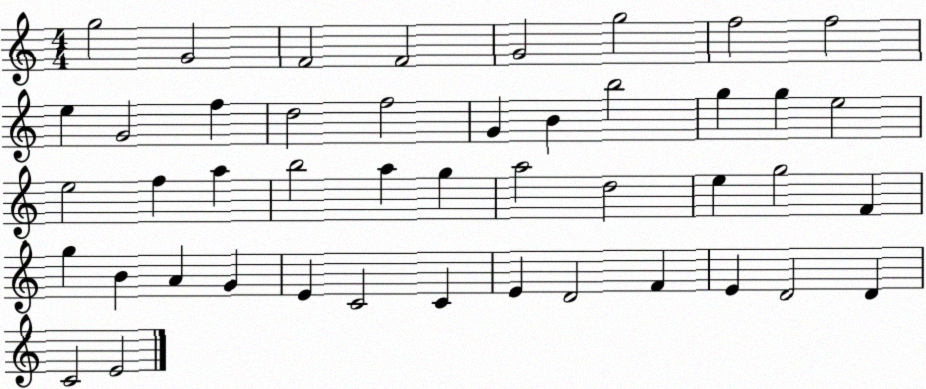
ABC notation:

X:1
T:
M:4/4
L:1/8
K:C
g4 G4 | F4 F4 | G4 g4 | f4 f4 |
e2 G4 f2 | d4 f4 | G2 B2 b4 | g2 g2 e4 |
e4 f2 a2 | b4 a2 g2 | a4 d4 | e2 g4 F2 |
g2 B2 A2 G2 | E2 C4 C2 | E2 D4 F2 | E2 D4 D2 |
C4 E4 |]